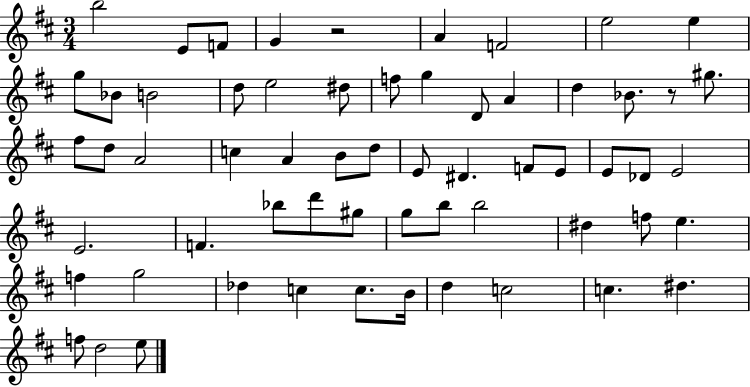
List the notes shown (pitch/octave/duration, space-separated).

B5/h E4/e F4/e G4/q R/h A4/q F4/h E5/h E5/q G5/e Bb4/e B4/h D5/e E5/h D#5/e F5/e G5/q D4/e A4/q D5/q Bb4/e. R/e G#5/e. F#5/e D5/e A4/h C5/q A4/q B4/e D5/e E4/e D#4/q. F4/e E4/e E4/e Db4/e E4/h E4/h. F4/q. Bb5/e D6/e G#5/e G5/e B5/e B5/h D#5/q F5/e E5/q. F5/q G5/h Db5/q C5/q C5/e. B4/s D5/q C5/h C5/q. D#5/q. F5/e D5/h E5/e